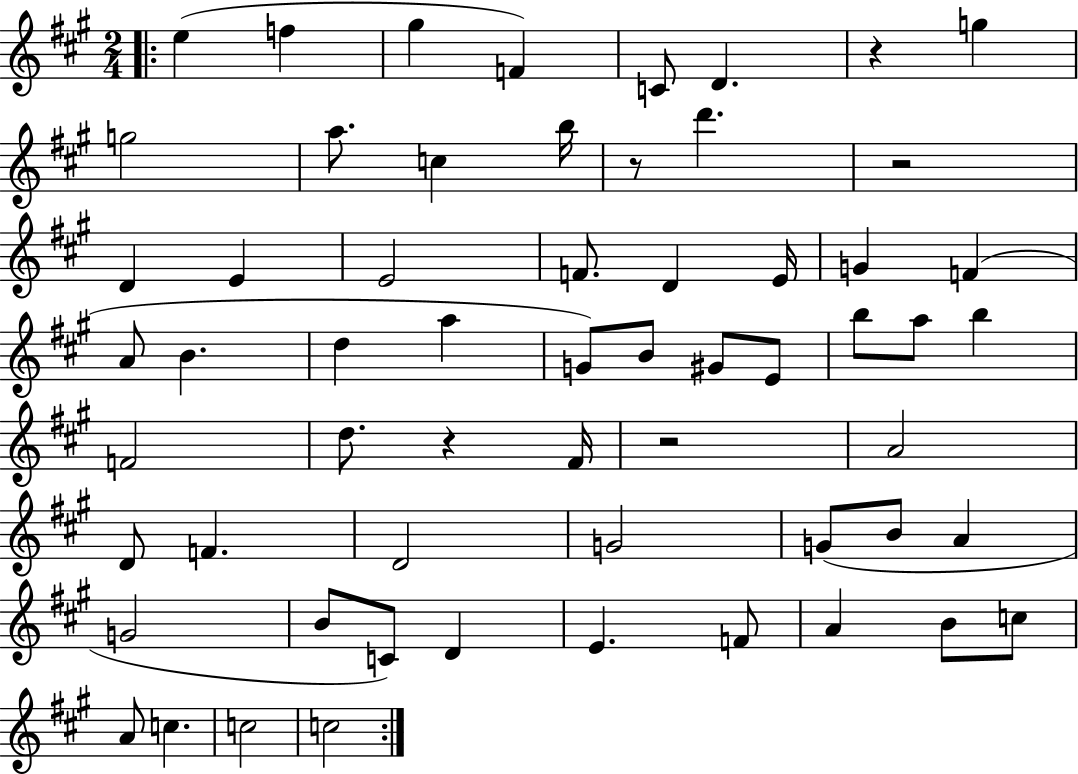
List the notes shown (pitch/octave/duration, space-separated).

E5/q F5/q G#5/q F4/q C4/e D4/q. R/q G5/q G5/h A5/e. C5/q B5/s R/e D6/q. R/h D4/q E4/q E4/h F4/e. D4/q E4/s G4/q F4/q A4/e B4/q. D5/q A5/q G4/e B4/e G#4/e E4/e B5/e A5/e B5/q F4/h D5/e. R/q F#4/s R/h A4/h D4/e F4/q. D4/h G4/h G4/e B4/e A4/q G4/h B4/e C4/e D4/q E4/q. F4/e A4/q B4/e C5/e A4/e C5/q. C5/h C5/h